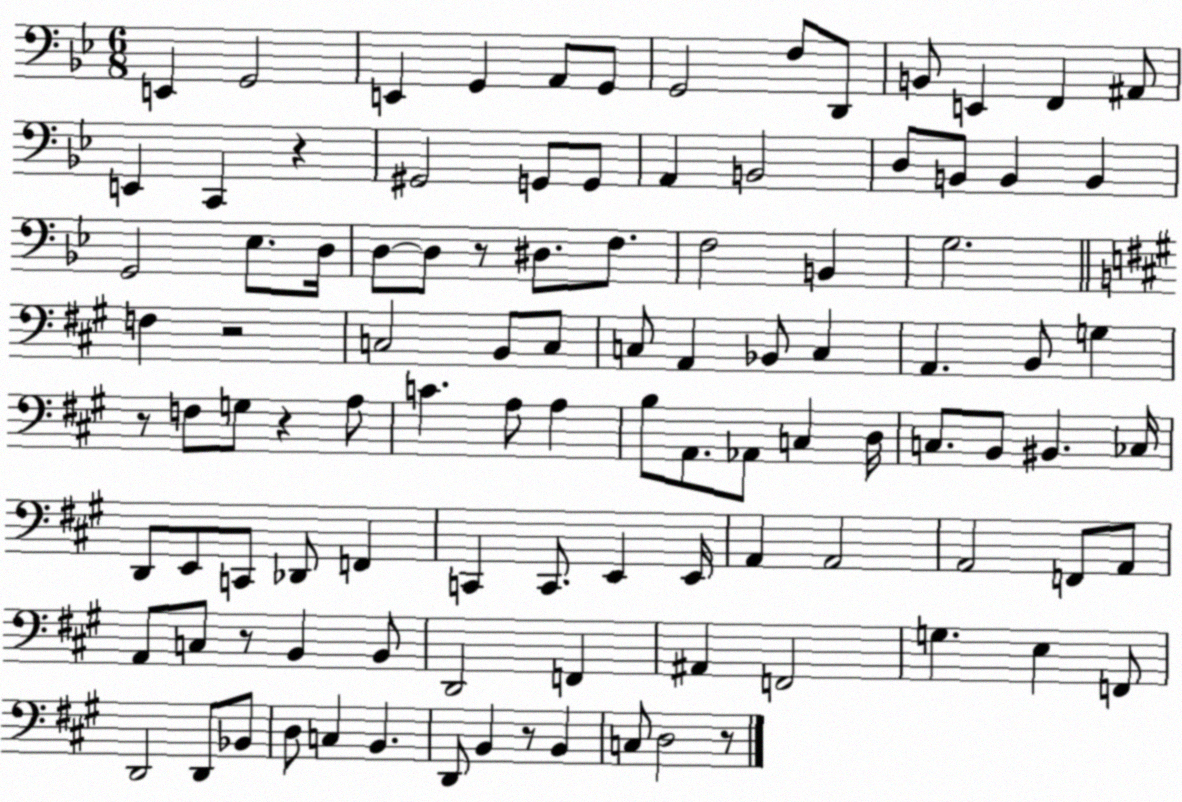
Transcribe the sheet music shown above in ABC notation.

X:1
T:
M:6/8
L:1/8
K:Bb clef=bass
=E,,2 G,,4 | =E,,2 G,,2 A,, G,, | G,,4 F, D,, | =B,, =E,,2 F,,2 ^A,, |
=E,,2 C,,2 z2 | ^G,,4 =G,, =G,, | A,,2 =B,,4 | D, =B,, =B,,2 =B,,2 |
G,,4 E,3/2 D,/2 | D,- D, z ^D,3/2 F,3/2 | F,4 =B,,2 | G,6 ||
K:A clef=bass
=F,2 z4 | =C,4 B,, =C, | =C, A,,2 _B,, =C,2 | A,,3 B,, =G,2 |
z =F, =G, z2 A, | =C3 A, A,2 | B, A,,3/2 _A,, =C,2 D,/2 | =C,3/2 B,, ^B,,3 _C,/2 |
D,, E,, =C,, _D,, =F,,2 | =C,,2 =C,,3/2 E,,2 E,,/2 | A,,2 A,,4 | A,,4 =F,, A,, |
A,, =C, z B,,2 B,, | D,,4 =F,,2 | ^A,,2 =F,,4 | =G,3 E,2 =F,, |
D,,4 D,, _B,, | D, =C,2 B,,3 | D,, B,,2 z B,,2 | =C, D,4 z |]